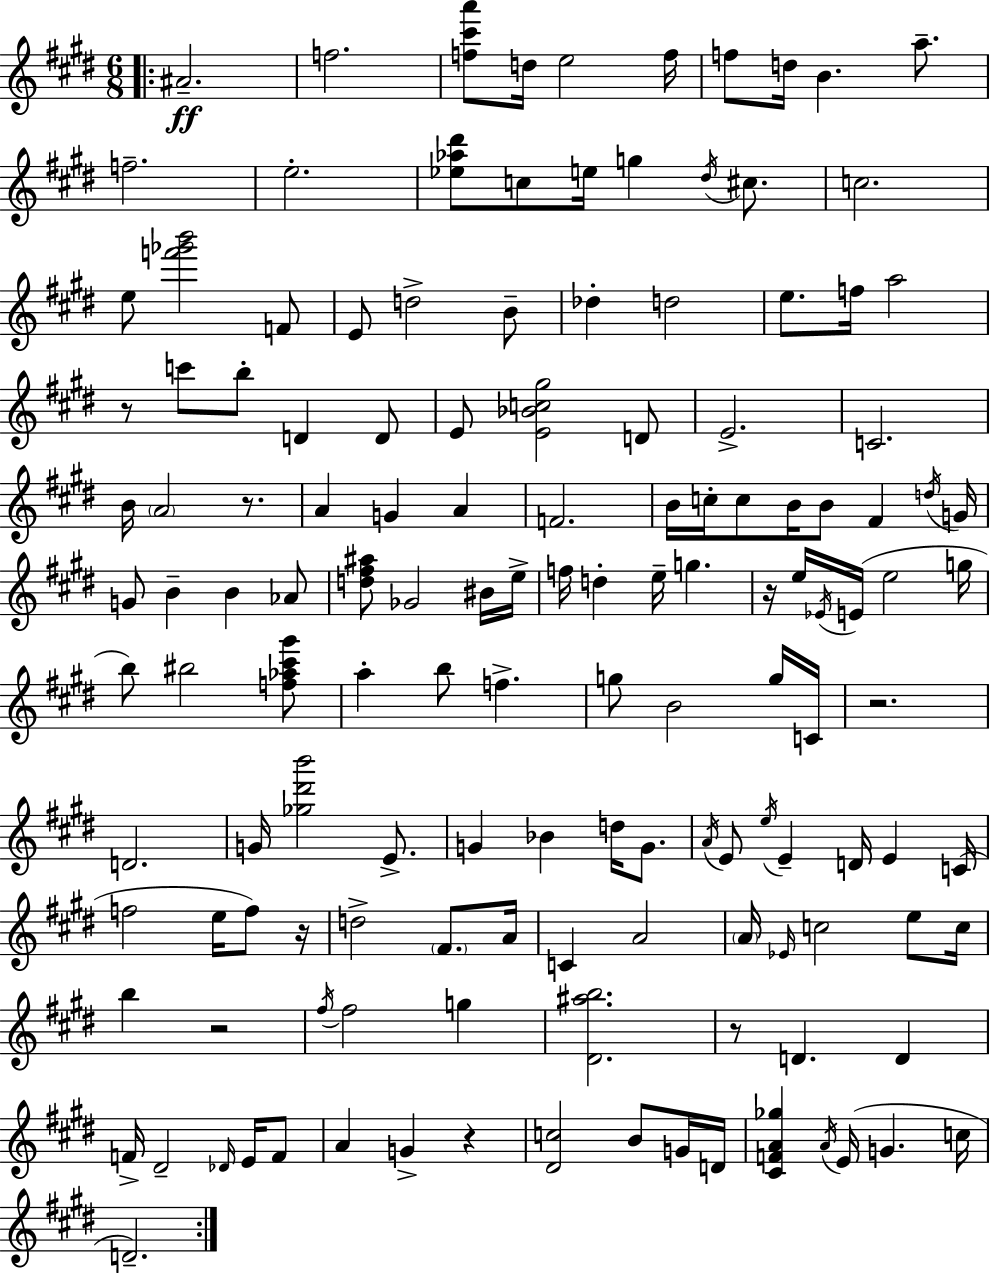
{
  \clef treble
  \numericTimeSignature
  \time 6/8
  \key e \major
  \repeat volta 2 { \bar ".|:" ais'2.--\ff | f''2. | <f'' cis''' a'''>8 d''16 e''2 f''16 | f''8 d''16 b'4. a''8.-- | \break f''2.-- | e''2.-. | <ees'' aes'' dis'''>8 c''8 e''16 g''4 \acciaccatura { dis''16 } cis''8. | c''2. | \break e''8 <f''' ges''' b'''>2 f'8 | e'8 d''2-> b'8-- | des''4-. d''2 | e''8. f''16 a''2 | \break r8 c'''8 b''8-. d'4 d'8 | e'8 <e' bes' c'' gis''>2 d'8 | e'2.-> | c'2. | \break b'16 \parenthesize a'2 r8. | a'4 g'4 a'4 | f'2. | b'16 c''16-. c''8 b'16 b'8 fis'4 \acciaccatura { d''16 } g'16 | \break g'8 b'4-- b'4 aes'8 | <d'' fis'' ais''>8 ges'2 bis'16 e''16-> | f''16 d''4-. e''16-- g''4. | r16 e''16 \acciaccatura { ees'16 } e'16( e''2 g''16 | \break b''8) bis''2 <f'' aes'' cis''' gis'''>8 | a''4-. b''8 f''4.-> | g''8 b'2 g''16 c'16 | r2. | \break d'2. | g'16 <ges'' dis''' b'''>2 e'8.-> | g'4 bes'4 d''16 g'8. | \acciaccatura { a'16 } e'8 \acciaccatura { e''16 } e'4-- d'16 e'4 c'16( | \break f''2 e''16 f''8) r16 | d''2-> \parenthesize fis'8. a'16 | c'4 a'2 | \parenthesize a'16 \grace { ees'16 } c''2 e''8 c''16 | \break b''4 r2 | \acciaccatura { fis''16 } fis''2 g''4 | <dis' ais'' b''>2. | r8 d'4. d'4 | \break f'16-> dis'2-- \grace { des'16 } e'16 f'8 | a'4 g'4-> r4 | <dis' c''>2 b'8 g'16 d'16 | <cis' f' a' ges''>4 \acciaccatura { a'16 } e'16( g'4. c''16 | \break d'2.--) | }
}